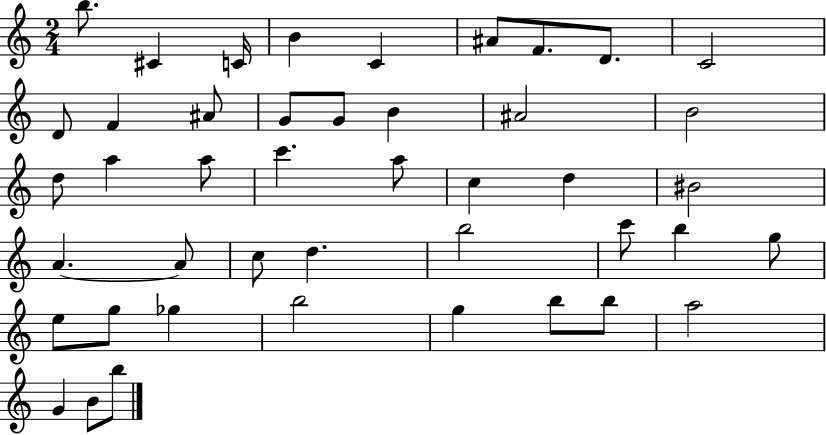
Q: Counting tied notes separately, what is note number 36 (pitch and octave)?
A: Gb5